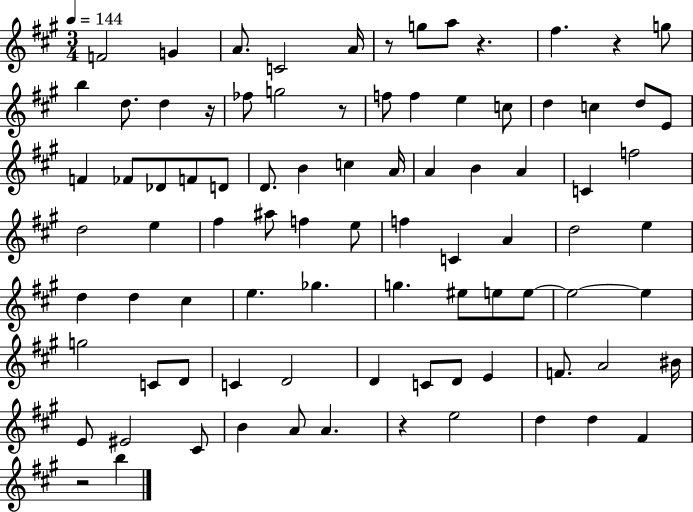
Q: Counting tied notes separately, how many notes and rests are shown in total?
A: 88